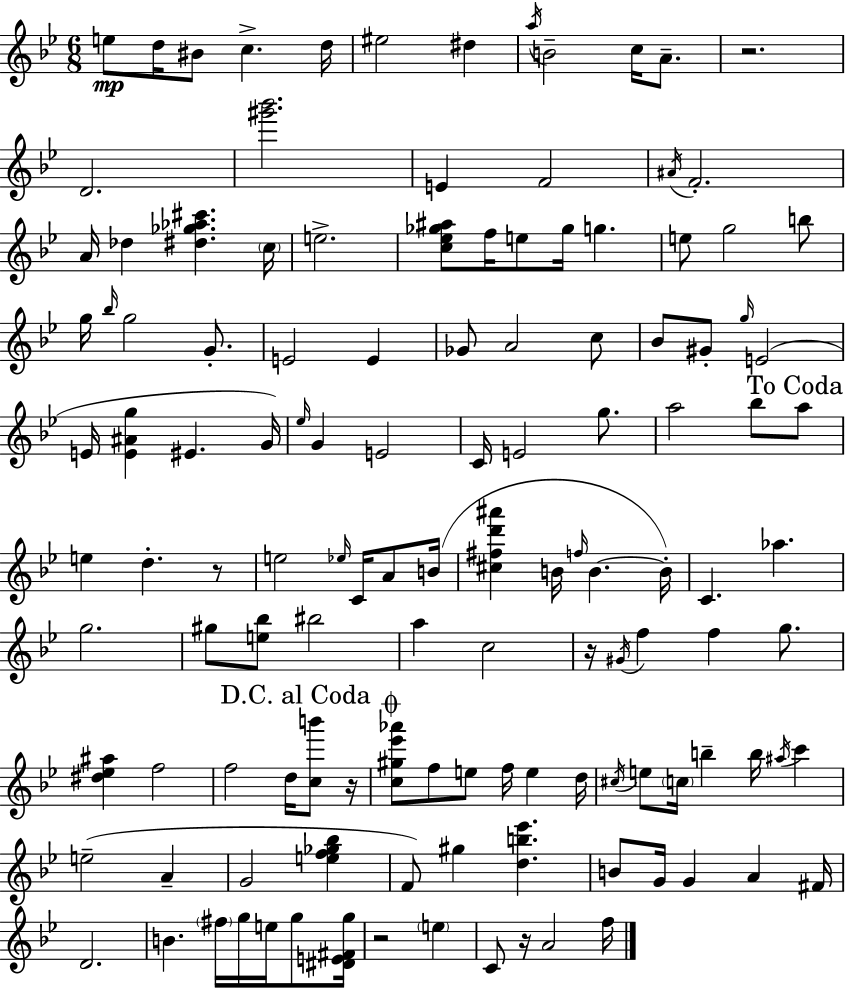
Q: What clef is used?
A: treble